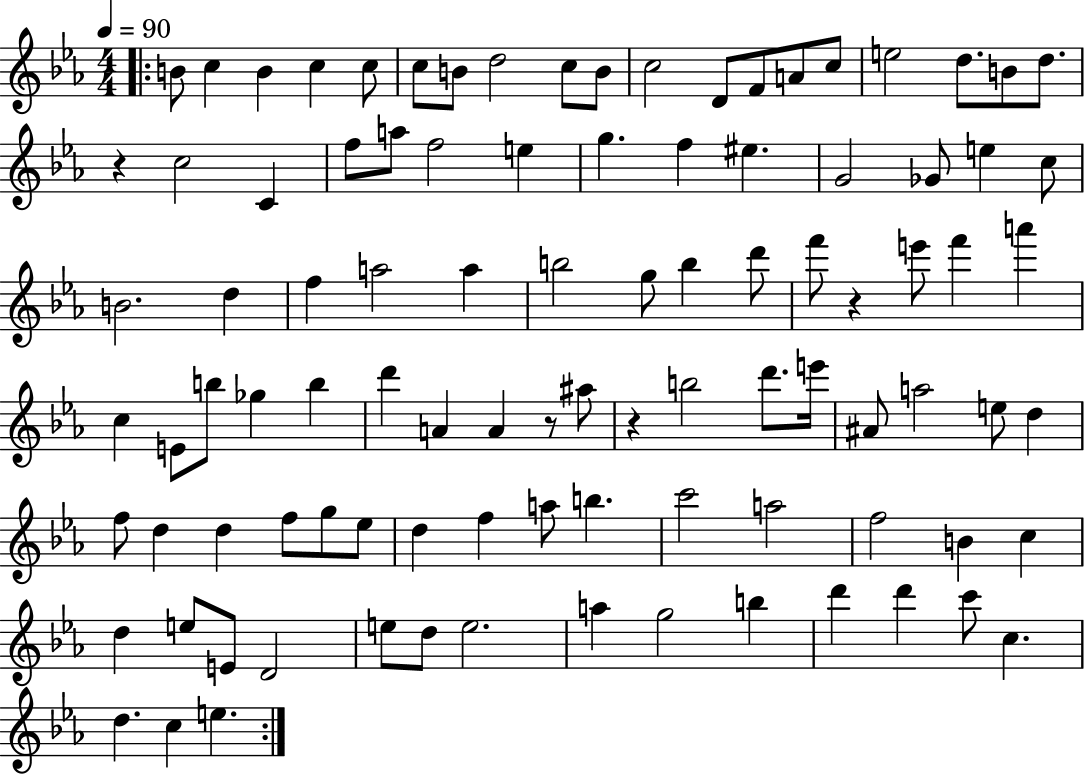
B4/e C5/q B4/q C5/q C5/e C5/e B4/e D5/h C5/e B4/e C5/h D4/e F4/e A4/e C5/e E5/h D5/e. B4/e D5/e. R/q C5/h C4/q F5/e A5/e F5/h E5/q G5/q. F5/q E#5/q. G4/h Gb4/e E5/q C5/e B4/h. D5/q F5/q A5/h A5/q B5/h G5/e B5/q D6/e F6/e R/q E6/e F6/q A6/q C5/q E4/e B5/e Gb5/q B5/q D6/q A4/q A4/q R/e A#5/e R/q B5/h D6/e. E6/s A#4/e A5/h E5/e D5/q F5/e D5/q D5/q F5/e G5/e Eb5/e D5/q F5/q A5/e B5/q. C6/h A5/h F5/h B4/q C5/q D5/q E5/e E4/e D4/h E5/e D5/e E5/h. A5/q G5/h B5/q D6/q D6/q C6/e C5/q. D5/q. C5/q E5/q.